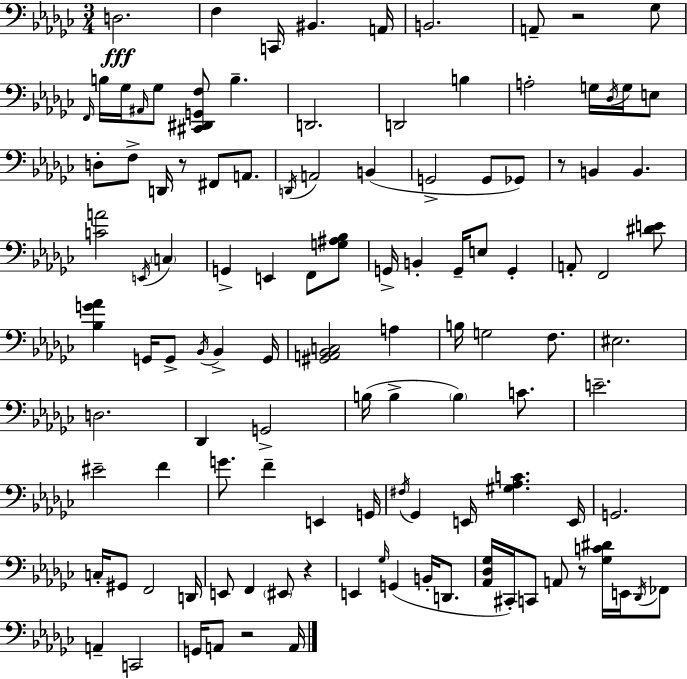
X:1
T:
M:3/4
L:1/8
K:Ebm clef=bass
!fff!=D,6 | F,2 =C,,/2 ^B,,3 =A,,/2 | =B,,6 | !tenuto!=A,, z4 G, |
{F,,/2} =B,/2 G,/2 {^A,,/2} G, [^C,,^D,,=G,,F,] !tenuto!=B,3 | =D,,6 | =D,,4 =B,2 | .=A,4 =G,/2 {/D,/2} =G,/2 =E, |
.=D, !accent!F, =D,,/2 z ^F,, =A,,3/2 | {/=D,,/2} =A,,4 (=B,,2 | !accent!=G,,4 =G,, _G,,) | z =B,,2 =B,,3 |
[=C=A]4 {/=E,,/2} =C,2 | !accent!=G,,2 =E,,2 F,, [=G,^A,B,] | !accent!=G,,/2 .=B,,2 !tenuto!=G,,/2 =E, .=G,,2 | .=A,, F,,4 [^D=E] |
[B,=GA]2 =G,,/2 !accent!=G,, {/B,,/2} !accent!B,,2 =G,,/2 | [^G,,=A,,B,,=C,]4 =A,2 | =B,/2 =G,4 F,3/2 | ^E,6 |
=D,6 | D,,2 !accent!=G,,4 | (=B,/2 !accent!=B,2 =B,2) =C3/2 | !tenuto!=E6 |
!tenuto!^E4 F2 | =G3/2 !tenuto!F2 =E,,2 =G,,/2 | {/^F,/2} G,,2 =E,,/2 [^G,A,=C]3 =E,,/2 | =G,,6 |
.=C,/2 ^G,, F,,4 =D,,/2 | =E,, F,,2 ^E,, z2 | =E,,2 {G,/2} (=G,,2 .=B,,/2 =D,,3/2 | [A,,D,G,]/2 .^C,,/2) =C,, =A,, z [G,=C^D]/2 =E,,/2 {/_D,,/2} _F,, |
!tenuto!=A,,2 =C,,4 | =G,,/2 =A,, z4 =A,,/2 |]